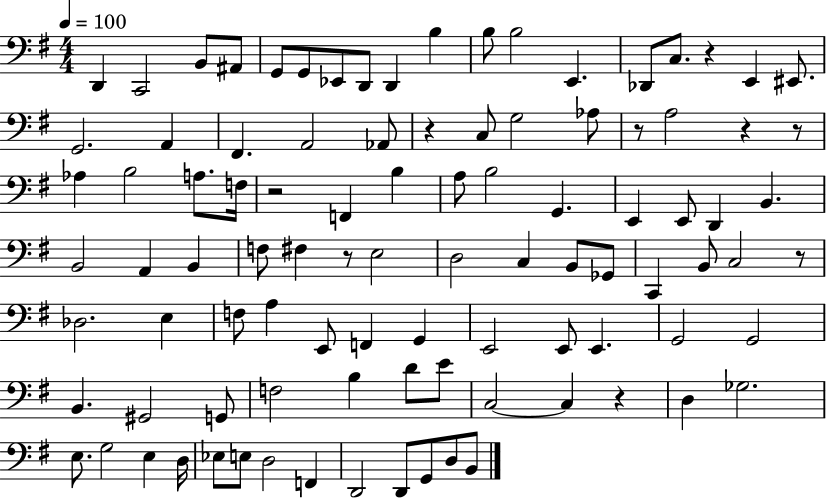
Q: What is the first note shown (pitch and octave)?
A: D2